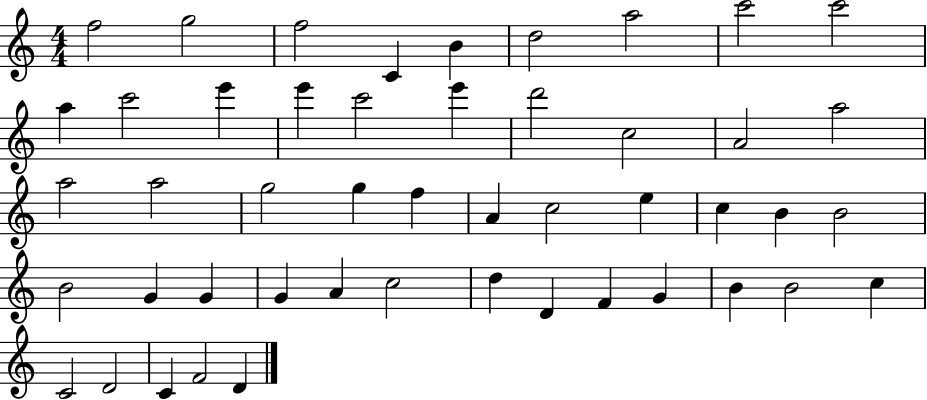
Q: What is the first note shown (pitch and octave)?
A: F5